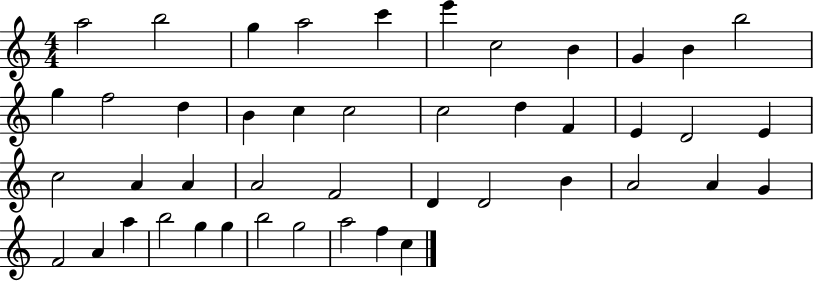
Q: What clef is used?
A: treble